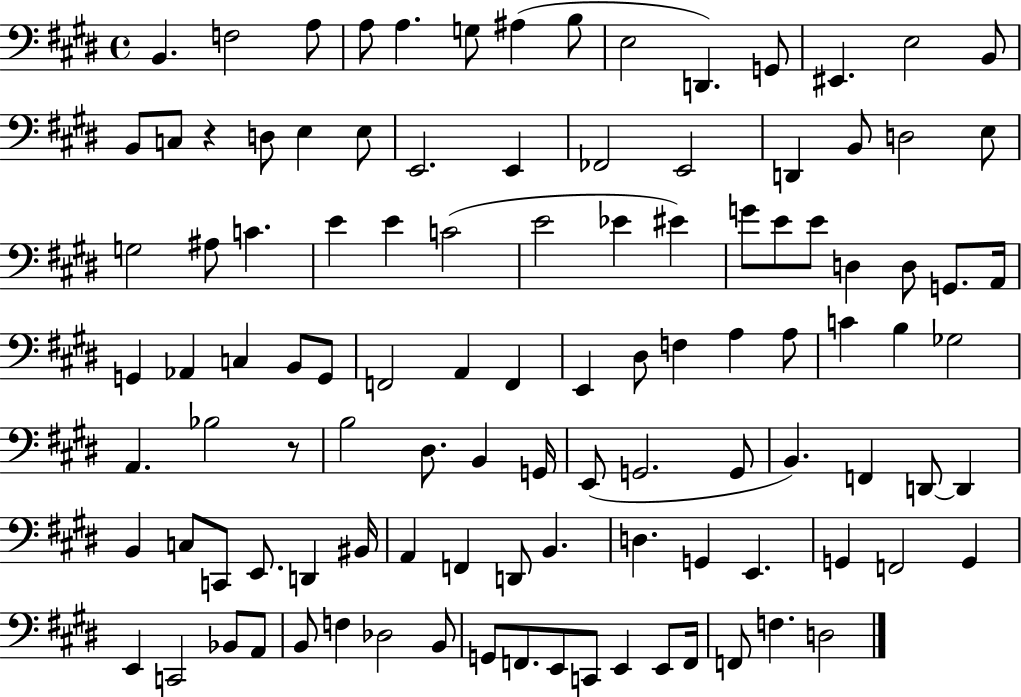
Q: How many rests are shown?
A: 2